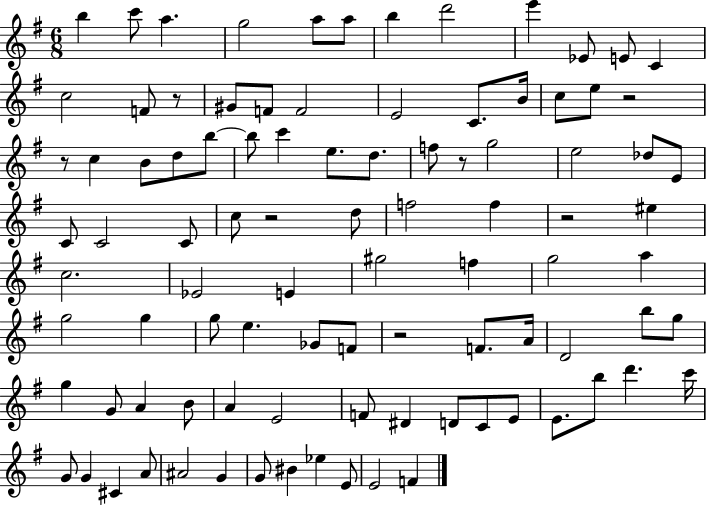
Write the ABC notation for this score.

X:1
T:
M:6/8
L:1/8
K:G
b2 c' a3 | g4 a a | b2 d'4 | e'2 _E =E C2 |
c4 =F z | ^G =F =F4 | E4 C3/2 B/2 | c e z4 |
z c2 B d b- | b c'2 e3/2 d3/2 | =f z g4 | e4 _d E |
C C4 C | c z4 d | =f4 =f2 | z4 ^e2 |
c6 | _E4 =E2 | ^g4 =f2 | g4 a2 |
g4 g2 | g e3 _G =F | z4 =F3/2 A/2 | D4 b g |
g2 G A2 B | A2 E4 | =F ^D2 =D C E | E3/2 b d'3 c'/2 |
G G2 ^C2 A | ^A4 G2 | G ^B2 _e2 =E | E4 =F2 |]